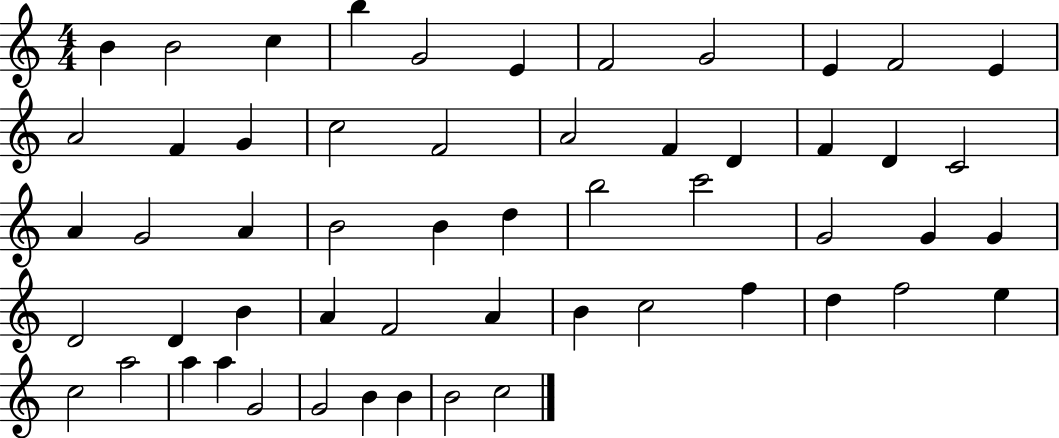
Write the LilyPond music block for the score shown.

{
  \clef treble
  \numericTimeSignature
  \time 4/4
  \key c \major
  b'4 b'2 c''4 | b''4 g'2 e'4 | f'2 g'2 | e'4 f'2 e'4 | \break a'2 f'4 g'4 | c''2 f'2 | a'2 f'4 d'4 | f'4 d'4 c'2 | \break a'4 g'2 a'4 | b'2 b'4 d''4 | b''2 c'''2 | g'2 g'4 g'4 | \break d'2 d'4 b'4 | a'4 f'2 a'4 | b'4 c''2 f''4 | d''4 f''2 e''4 | \break c''2 a''2 | a''4 a''4 g'2 | g'2 b'4 b'4 | b'2 c''2 | \break \bar "|."
}